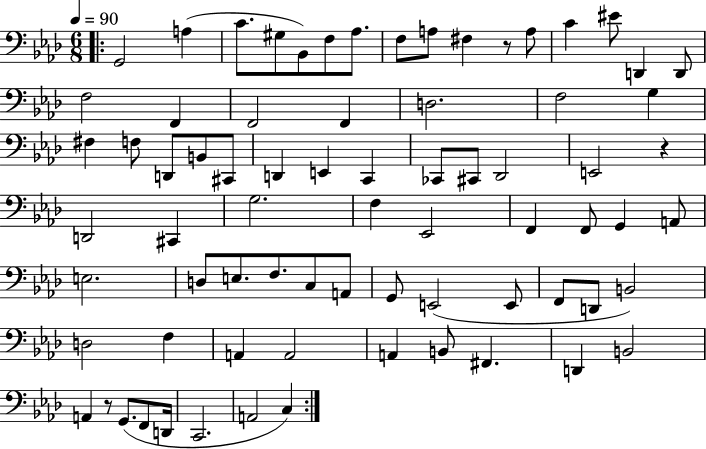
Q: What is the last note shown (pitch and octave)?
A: C3